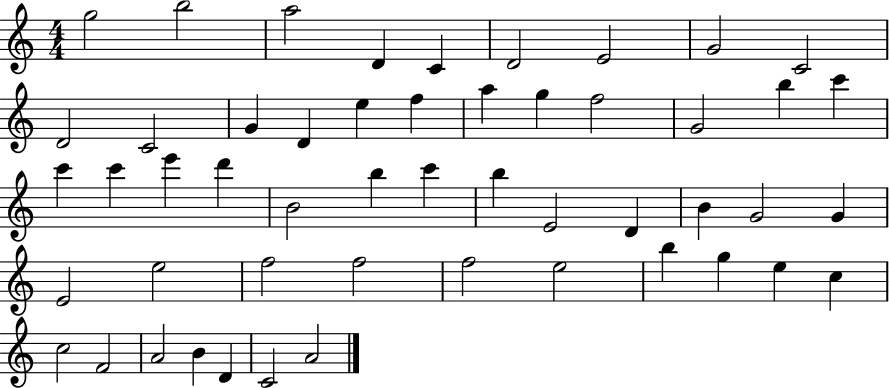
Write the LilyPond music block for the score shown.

{
  \clef treble
  \numericTimeSignature
  \time 4/4
  \key c \major
  g''2 b''2 | a''2 d'4 c'4 | d'2 e'2 | g'2 c'2 | \break d'2 c'2 | g'4 d'4 e''4 f''4 | a''4 g''4 f''2 | g'2 b''4 c'''4 | \break c'''4 c'''4 e'''4 d'''4 | b'2 b''4 c'''4 | b''4 e'2 d'4 | b'4 g'2 g'4 | \break e'2 e''2 | f''2 f''2 | f''2 e''2 | b''4 g''4 e''4 c''4 | \break c''2 f'2 | a'2 b'4 d'4 | c'2 a'2 | \bar "|."
}